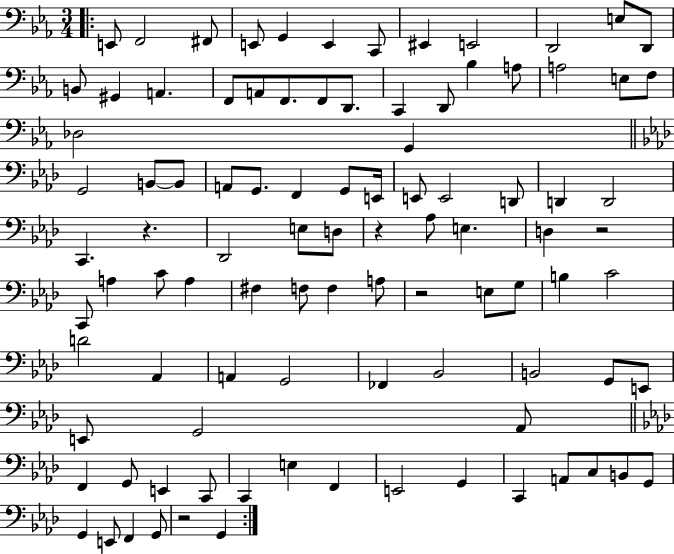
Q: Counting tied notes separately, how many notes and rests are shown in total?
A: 97